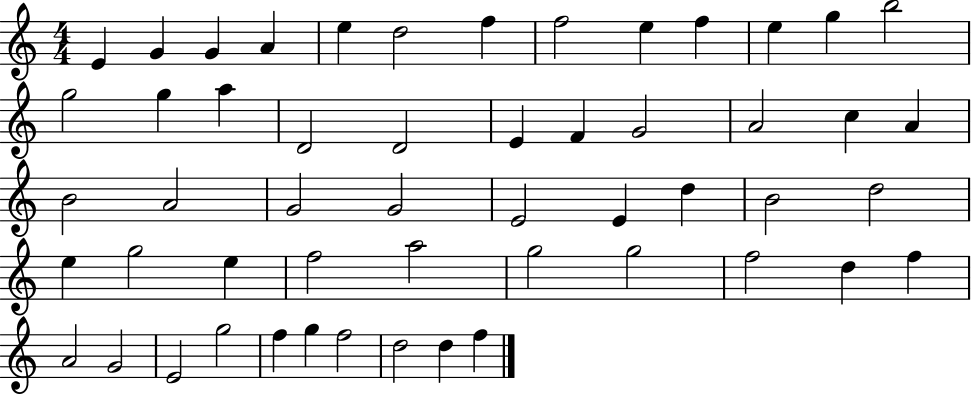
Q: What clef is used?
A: treble